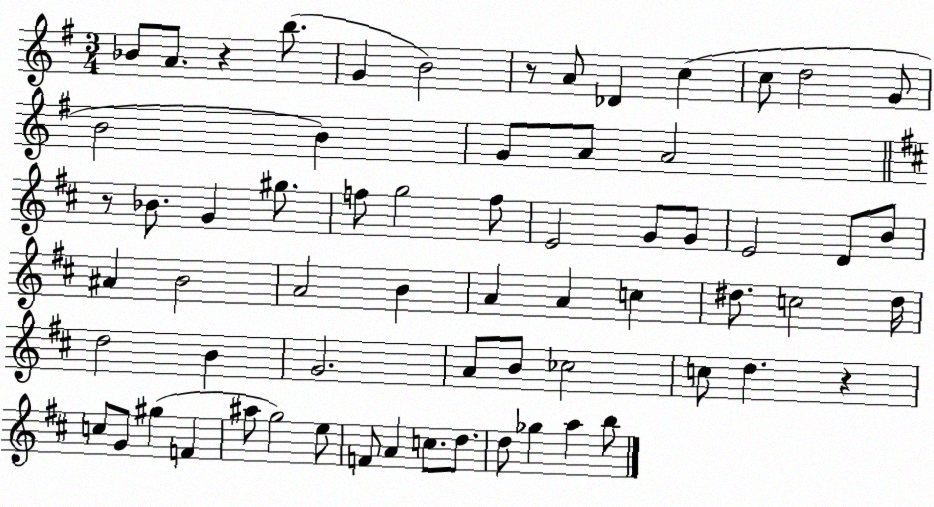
X:1
T:
M:3/4
L:1/8
K:G
_B A3/2 z2 (=b3/2 | G2 B4) | z A _D2 (c2 | c d4 G |
B4 B2) | G A A4 ||
K:D
z _B3/2 G2 ^g3/2 | =f g4 =f | E4 G G | E4 D B |
^A2 B4 | A4 B2 | A2 A2 =c2 | ^d3/2 =c4 ^d/2 |
d4 B2 | G6 | A B _c4 | =c d3 z2 |
=c G (^g2 =F2 | ^a g4) e | =F A2 =c3/2 d3/2 | d _g2 a2 b |]